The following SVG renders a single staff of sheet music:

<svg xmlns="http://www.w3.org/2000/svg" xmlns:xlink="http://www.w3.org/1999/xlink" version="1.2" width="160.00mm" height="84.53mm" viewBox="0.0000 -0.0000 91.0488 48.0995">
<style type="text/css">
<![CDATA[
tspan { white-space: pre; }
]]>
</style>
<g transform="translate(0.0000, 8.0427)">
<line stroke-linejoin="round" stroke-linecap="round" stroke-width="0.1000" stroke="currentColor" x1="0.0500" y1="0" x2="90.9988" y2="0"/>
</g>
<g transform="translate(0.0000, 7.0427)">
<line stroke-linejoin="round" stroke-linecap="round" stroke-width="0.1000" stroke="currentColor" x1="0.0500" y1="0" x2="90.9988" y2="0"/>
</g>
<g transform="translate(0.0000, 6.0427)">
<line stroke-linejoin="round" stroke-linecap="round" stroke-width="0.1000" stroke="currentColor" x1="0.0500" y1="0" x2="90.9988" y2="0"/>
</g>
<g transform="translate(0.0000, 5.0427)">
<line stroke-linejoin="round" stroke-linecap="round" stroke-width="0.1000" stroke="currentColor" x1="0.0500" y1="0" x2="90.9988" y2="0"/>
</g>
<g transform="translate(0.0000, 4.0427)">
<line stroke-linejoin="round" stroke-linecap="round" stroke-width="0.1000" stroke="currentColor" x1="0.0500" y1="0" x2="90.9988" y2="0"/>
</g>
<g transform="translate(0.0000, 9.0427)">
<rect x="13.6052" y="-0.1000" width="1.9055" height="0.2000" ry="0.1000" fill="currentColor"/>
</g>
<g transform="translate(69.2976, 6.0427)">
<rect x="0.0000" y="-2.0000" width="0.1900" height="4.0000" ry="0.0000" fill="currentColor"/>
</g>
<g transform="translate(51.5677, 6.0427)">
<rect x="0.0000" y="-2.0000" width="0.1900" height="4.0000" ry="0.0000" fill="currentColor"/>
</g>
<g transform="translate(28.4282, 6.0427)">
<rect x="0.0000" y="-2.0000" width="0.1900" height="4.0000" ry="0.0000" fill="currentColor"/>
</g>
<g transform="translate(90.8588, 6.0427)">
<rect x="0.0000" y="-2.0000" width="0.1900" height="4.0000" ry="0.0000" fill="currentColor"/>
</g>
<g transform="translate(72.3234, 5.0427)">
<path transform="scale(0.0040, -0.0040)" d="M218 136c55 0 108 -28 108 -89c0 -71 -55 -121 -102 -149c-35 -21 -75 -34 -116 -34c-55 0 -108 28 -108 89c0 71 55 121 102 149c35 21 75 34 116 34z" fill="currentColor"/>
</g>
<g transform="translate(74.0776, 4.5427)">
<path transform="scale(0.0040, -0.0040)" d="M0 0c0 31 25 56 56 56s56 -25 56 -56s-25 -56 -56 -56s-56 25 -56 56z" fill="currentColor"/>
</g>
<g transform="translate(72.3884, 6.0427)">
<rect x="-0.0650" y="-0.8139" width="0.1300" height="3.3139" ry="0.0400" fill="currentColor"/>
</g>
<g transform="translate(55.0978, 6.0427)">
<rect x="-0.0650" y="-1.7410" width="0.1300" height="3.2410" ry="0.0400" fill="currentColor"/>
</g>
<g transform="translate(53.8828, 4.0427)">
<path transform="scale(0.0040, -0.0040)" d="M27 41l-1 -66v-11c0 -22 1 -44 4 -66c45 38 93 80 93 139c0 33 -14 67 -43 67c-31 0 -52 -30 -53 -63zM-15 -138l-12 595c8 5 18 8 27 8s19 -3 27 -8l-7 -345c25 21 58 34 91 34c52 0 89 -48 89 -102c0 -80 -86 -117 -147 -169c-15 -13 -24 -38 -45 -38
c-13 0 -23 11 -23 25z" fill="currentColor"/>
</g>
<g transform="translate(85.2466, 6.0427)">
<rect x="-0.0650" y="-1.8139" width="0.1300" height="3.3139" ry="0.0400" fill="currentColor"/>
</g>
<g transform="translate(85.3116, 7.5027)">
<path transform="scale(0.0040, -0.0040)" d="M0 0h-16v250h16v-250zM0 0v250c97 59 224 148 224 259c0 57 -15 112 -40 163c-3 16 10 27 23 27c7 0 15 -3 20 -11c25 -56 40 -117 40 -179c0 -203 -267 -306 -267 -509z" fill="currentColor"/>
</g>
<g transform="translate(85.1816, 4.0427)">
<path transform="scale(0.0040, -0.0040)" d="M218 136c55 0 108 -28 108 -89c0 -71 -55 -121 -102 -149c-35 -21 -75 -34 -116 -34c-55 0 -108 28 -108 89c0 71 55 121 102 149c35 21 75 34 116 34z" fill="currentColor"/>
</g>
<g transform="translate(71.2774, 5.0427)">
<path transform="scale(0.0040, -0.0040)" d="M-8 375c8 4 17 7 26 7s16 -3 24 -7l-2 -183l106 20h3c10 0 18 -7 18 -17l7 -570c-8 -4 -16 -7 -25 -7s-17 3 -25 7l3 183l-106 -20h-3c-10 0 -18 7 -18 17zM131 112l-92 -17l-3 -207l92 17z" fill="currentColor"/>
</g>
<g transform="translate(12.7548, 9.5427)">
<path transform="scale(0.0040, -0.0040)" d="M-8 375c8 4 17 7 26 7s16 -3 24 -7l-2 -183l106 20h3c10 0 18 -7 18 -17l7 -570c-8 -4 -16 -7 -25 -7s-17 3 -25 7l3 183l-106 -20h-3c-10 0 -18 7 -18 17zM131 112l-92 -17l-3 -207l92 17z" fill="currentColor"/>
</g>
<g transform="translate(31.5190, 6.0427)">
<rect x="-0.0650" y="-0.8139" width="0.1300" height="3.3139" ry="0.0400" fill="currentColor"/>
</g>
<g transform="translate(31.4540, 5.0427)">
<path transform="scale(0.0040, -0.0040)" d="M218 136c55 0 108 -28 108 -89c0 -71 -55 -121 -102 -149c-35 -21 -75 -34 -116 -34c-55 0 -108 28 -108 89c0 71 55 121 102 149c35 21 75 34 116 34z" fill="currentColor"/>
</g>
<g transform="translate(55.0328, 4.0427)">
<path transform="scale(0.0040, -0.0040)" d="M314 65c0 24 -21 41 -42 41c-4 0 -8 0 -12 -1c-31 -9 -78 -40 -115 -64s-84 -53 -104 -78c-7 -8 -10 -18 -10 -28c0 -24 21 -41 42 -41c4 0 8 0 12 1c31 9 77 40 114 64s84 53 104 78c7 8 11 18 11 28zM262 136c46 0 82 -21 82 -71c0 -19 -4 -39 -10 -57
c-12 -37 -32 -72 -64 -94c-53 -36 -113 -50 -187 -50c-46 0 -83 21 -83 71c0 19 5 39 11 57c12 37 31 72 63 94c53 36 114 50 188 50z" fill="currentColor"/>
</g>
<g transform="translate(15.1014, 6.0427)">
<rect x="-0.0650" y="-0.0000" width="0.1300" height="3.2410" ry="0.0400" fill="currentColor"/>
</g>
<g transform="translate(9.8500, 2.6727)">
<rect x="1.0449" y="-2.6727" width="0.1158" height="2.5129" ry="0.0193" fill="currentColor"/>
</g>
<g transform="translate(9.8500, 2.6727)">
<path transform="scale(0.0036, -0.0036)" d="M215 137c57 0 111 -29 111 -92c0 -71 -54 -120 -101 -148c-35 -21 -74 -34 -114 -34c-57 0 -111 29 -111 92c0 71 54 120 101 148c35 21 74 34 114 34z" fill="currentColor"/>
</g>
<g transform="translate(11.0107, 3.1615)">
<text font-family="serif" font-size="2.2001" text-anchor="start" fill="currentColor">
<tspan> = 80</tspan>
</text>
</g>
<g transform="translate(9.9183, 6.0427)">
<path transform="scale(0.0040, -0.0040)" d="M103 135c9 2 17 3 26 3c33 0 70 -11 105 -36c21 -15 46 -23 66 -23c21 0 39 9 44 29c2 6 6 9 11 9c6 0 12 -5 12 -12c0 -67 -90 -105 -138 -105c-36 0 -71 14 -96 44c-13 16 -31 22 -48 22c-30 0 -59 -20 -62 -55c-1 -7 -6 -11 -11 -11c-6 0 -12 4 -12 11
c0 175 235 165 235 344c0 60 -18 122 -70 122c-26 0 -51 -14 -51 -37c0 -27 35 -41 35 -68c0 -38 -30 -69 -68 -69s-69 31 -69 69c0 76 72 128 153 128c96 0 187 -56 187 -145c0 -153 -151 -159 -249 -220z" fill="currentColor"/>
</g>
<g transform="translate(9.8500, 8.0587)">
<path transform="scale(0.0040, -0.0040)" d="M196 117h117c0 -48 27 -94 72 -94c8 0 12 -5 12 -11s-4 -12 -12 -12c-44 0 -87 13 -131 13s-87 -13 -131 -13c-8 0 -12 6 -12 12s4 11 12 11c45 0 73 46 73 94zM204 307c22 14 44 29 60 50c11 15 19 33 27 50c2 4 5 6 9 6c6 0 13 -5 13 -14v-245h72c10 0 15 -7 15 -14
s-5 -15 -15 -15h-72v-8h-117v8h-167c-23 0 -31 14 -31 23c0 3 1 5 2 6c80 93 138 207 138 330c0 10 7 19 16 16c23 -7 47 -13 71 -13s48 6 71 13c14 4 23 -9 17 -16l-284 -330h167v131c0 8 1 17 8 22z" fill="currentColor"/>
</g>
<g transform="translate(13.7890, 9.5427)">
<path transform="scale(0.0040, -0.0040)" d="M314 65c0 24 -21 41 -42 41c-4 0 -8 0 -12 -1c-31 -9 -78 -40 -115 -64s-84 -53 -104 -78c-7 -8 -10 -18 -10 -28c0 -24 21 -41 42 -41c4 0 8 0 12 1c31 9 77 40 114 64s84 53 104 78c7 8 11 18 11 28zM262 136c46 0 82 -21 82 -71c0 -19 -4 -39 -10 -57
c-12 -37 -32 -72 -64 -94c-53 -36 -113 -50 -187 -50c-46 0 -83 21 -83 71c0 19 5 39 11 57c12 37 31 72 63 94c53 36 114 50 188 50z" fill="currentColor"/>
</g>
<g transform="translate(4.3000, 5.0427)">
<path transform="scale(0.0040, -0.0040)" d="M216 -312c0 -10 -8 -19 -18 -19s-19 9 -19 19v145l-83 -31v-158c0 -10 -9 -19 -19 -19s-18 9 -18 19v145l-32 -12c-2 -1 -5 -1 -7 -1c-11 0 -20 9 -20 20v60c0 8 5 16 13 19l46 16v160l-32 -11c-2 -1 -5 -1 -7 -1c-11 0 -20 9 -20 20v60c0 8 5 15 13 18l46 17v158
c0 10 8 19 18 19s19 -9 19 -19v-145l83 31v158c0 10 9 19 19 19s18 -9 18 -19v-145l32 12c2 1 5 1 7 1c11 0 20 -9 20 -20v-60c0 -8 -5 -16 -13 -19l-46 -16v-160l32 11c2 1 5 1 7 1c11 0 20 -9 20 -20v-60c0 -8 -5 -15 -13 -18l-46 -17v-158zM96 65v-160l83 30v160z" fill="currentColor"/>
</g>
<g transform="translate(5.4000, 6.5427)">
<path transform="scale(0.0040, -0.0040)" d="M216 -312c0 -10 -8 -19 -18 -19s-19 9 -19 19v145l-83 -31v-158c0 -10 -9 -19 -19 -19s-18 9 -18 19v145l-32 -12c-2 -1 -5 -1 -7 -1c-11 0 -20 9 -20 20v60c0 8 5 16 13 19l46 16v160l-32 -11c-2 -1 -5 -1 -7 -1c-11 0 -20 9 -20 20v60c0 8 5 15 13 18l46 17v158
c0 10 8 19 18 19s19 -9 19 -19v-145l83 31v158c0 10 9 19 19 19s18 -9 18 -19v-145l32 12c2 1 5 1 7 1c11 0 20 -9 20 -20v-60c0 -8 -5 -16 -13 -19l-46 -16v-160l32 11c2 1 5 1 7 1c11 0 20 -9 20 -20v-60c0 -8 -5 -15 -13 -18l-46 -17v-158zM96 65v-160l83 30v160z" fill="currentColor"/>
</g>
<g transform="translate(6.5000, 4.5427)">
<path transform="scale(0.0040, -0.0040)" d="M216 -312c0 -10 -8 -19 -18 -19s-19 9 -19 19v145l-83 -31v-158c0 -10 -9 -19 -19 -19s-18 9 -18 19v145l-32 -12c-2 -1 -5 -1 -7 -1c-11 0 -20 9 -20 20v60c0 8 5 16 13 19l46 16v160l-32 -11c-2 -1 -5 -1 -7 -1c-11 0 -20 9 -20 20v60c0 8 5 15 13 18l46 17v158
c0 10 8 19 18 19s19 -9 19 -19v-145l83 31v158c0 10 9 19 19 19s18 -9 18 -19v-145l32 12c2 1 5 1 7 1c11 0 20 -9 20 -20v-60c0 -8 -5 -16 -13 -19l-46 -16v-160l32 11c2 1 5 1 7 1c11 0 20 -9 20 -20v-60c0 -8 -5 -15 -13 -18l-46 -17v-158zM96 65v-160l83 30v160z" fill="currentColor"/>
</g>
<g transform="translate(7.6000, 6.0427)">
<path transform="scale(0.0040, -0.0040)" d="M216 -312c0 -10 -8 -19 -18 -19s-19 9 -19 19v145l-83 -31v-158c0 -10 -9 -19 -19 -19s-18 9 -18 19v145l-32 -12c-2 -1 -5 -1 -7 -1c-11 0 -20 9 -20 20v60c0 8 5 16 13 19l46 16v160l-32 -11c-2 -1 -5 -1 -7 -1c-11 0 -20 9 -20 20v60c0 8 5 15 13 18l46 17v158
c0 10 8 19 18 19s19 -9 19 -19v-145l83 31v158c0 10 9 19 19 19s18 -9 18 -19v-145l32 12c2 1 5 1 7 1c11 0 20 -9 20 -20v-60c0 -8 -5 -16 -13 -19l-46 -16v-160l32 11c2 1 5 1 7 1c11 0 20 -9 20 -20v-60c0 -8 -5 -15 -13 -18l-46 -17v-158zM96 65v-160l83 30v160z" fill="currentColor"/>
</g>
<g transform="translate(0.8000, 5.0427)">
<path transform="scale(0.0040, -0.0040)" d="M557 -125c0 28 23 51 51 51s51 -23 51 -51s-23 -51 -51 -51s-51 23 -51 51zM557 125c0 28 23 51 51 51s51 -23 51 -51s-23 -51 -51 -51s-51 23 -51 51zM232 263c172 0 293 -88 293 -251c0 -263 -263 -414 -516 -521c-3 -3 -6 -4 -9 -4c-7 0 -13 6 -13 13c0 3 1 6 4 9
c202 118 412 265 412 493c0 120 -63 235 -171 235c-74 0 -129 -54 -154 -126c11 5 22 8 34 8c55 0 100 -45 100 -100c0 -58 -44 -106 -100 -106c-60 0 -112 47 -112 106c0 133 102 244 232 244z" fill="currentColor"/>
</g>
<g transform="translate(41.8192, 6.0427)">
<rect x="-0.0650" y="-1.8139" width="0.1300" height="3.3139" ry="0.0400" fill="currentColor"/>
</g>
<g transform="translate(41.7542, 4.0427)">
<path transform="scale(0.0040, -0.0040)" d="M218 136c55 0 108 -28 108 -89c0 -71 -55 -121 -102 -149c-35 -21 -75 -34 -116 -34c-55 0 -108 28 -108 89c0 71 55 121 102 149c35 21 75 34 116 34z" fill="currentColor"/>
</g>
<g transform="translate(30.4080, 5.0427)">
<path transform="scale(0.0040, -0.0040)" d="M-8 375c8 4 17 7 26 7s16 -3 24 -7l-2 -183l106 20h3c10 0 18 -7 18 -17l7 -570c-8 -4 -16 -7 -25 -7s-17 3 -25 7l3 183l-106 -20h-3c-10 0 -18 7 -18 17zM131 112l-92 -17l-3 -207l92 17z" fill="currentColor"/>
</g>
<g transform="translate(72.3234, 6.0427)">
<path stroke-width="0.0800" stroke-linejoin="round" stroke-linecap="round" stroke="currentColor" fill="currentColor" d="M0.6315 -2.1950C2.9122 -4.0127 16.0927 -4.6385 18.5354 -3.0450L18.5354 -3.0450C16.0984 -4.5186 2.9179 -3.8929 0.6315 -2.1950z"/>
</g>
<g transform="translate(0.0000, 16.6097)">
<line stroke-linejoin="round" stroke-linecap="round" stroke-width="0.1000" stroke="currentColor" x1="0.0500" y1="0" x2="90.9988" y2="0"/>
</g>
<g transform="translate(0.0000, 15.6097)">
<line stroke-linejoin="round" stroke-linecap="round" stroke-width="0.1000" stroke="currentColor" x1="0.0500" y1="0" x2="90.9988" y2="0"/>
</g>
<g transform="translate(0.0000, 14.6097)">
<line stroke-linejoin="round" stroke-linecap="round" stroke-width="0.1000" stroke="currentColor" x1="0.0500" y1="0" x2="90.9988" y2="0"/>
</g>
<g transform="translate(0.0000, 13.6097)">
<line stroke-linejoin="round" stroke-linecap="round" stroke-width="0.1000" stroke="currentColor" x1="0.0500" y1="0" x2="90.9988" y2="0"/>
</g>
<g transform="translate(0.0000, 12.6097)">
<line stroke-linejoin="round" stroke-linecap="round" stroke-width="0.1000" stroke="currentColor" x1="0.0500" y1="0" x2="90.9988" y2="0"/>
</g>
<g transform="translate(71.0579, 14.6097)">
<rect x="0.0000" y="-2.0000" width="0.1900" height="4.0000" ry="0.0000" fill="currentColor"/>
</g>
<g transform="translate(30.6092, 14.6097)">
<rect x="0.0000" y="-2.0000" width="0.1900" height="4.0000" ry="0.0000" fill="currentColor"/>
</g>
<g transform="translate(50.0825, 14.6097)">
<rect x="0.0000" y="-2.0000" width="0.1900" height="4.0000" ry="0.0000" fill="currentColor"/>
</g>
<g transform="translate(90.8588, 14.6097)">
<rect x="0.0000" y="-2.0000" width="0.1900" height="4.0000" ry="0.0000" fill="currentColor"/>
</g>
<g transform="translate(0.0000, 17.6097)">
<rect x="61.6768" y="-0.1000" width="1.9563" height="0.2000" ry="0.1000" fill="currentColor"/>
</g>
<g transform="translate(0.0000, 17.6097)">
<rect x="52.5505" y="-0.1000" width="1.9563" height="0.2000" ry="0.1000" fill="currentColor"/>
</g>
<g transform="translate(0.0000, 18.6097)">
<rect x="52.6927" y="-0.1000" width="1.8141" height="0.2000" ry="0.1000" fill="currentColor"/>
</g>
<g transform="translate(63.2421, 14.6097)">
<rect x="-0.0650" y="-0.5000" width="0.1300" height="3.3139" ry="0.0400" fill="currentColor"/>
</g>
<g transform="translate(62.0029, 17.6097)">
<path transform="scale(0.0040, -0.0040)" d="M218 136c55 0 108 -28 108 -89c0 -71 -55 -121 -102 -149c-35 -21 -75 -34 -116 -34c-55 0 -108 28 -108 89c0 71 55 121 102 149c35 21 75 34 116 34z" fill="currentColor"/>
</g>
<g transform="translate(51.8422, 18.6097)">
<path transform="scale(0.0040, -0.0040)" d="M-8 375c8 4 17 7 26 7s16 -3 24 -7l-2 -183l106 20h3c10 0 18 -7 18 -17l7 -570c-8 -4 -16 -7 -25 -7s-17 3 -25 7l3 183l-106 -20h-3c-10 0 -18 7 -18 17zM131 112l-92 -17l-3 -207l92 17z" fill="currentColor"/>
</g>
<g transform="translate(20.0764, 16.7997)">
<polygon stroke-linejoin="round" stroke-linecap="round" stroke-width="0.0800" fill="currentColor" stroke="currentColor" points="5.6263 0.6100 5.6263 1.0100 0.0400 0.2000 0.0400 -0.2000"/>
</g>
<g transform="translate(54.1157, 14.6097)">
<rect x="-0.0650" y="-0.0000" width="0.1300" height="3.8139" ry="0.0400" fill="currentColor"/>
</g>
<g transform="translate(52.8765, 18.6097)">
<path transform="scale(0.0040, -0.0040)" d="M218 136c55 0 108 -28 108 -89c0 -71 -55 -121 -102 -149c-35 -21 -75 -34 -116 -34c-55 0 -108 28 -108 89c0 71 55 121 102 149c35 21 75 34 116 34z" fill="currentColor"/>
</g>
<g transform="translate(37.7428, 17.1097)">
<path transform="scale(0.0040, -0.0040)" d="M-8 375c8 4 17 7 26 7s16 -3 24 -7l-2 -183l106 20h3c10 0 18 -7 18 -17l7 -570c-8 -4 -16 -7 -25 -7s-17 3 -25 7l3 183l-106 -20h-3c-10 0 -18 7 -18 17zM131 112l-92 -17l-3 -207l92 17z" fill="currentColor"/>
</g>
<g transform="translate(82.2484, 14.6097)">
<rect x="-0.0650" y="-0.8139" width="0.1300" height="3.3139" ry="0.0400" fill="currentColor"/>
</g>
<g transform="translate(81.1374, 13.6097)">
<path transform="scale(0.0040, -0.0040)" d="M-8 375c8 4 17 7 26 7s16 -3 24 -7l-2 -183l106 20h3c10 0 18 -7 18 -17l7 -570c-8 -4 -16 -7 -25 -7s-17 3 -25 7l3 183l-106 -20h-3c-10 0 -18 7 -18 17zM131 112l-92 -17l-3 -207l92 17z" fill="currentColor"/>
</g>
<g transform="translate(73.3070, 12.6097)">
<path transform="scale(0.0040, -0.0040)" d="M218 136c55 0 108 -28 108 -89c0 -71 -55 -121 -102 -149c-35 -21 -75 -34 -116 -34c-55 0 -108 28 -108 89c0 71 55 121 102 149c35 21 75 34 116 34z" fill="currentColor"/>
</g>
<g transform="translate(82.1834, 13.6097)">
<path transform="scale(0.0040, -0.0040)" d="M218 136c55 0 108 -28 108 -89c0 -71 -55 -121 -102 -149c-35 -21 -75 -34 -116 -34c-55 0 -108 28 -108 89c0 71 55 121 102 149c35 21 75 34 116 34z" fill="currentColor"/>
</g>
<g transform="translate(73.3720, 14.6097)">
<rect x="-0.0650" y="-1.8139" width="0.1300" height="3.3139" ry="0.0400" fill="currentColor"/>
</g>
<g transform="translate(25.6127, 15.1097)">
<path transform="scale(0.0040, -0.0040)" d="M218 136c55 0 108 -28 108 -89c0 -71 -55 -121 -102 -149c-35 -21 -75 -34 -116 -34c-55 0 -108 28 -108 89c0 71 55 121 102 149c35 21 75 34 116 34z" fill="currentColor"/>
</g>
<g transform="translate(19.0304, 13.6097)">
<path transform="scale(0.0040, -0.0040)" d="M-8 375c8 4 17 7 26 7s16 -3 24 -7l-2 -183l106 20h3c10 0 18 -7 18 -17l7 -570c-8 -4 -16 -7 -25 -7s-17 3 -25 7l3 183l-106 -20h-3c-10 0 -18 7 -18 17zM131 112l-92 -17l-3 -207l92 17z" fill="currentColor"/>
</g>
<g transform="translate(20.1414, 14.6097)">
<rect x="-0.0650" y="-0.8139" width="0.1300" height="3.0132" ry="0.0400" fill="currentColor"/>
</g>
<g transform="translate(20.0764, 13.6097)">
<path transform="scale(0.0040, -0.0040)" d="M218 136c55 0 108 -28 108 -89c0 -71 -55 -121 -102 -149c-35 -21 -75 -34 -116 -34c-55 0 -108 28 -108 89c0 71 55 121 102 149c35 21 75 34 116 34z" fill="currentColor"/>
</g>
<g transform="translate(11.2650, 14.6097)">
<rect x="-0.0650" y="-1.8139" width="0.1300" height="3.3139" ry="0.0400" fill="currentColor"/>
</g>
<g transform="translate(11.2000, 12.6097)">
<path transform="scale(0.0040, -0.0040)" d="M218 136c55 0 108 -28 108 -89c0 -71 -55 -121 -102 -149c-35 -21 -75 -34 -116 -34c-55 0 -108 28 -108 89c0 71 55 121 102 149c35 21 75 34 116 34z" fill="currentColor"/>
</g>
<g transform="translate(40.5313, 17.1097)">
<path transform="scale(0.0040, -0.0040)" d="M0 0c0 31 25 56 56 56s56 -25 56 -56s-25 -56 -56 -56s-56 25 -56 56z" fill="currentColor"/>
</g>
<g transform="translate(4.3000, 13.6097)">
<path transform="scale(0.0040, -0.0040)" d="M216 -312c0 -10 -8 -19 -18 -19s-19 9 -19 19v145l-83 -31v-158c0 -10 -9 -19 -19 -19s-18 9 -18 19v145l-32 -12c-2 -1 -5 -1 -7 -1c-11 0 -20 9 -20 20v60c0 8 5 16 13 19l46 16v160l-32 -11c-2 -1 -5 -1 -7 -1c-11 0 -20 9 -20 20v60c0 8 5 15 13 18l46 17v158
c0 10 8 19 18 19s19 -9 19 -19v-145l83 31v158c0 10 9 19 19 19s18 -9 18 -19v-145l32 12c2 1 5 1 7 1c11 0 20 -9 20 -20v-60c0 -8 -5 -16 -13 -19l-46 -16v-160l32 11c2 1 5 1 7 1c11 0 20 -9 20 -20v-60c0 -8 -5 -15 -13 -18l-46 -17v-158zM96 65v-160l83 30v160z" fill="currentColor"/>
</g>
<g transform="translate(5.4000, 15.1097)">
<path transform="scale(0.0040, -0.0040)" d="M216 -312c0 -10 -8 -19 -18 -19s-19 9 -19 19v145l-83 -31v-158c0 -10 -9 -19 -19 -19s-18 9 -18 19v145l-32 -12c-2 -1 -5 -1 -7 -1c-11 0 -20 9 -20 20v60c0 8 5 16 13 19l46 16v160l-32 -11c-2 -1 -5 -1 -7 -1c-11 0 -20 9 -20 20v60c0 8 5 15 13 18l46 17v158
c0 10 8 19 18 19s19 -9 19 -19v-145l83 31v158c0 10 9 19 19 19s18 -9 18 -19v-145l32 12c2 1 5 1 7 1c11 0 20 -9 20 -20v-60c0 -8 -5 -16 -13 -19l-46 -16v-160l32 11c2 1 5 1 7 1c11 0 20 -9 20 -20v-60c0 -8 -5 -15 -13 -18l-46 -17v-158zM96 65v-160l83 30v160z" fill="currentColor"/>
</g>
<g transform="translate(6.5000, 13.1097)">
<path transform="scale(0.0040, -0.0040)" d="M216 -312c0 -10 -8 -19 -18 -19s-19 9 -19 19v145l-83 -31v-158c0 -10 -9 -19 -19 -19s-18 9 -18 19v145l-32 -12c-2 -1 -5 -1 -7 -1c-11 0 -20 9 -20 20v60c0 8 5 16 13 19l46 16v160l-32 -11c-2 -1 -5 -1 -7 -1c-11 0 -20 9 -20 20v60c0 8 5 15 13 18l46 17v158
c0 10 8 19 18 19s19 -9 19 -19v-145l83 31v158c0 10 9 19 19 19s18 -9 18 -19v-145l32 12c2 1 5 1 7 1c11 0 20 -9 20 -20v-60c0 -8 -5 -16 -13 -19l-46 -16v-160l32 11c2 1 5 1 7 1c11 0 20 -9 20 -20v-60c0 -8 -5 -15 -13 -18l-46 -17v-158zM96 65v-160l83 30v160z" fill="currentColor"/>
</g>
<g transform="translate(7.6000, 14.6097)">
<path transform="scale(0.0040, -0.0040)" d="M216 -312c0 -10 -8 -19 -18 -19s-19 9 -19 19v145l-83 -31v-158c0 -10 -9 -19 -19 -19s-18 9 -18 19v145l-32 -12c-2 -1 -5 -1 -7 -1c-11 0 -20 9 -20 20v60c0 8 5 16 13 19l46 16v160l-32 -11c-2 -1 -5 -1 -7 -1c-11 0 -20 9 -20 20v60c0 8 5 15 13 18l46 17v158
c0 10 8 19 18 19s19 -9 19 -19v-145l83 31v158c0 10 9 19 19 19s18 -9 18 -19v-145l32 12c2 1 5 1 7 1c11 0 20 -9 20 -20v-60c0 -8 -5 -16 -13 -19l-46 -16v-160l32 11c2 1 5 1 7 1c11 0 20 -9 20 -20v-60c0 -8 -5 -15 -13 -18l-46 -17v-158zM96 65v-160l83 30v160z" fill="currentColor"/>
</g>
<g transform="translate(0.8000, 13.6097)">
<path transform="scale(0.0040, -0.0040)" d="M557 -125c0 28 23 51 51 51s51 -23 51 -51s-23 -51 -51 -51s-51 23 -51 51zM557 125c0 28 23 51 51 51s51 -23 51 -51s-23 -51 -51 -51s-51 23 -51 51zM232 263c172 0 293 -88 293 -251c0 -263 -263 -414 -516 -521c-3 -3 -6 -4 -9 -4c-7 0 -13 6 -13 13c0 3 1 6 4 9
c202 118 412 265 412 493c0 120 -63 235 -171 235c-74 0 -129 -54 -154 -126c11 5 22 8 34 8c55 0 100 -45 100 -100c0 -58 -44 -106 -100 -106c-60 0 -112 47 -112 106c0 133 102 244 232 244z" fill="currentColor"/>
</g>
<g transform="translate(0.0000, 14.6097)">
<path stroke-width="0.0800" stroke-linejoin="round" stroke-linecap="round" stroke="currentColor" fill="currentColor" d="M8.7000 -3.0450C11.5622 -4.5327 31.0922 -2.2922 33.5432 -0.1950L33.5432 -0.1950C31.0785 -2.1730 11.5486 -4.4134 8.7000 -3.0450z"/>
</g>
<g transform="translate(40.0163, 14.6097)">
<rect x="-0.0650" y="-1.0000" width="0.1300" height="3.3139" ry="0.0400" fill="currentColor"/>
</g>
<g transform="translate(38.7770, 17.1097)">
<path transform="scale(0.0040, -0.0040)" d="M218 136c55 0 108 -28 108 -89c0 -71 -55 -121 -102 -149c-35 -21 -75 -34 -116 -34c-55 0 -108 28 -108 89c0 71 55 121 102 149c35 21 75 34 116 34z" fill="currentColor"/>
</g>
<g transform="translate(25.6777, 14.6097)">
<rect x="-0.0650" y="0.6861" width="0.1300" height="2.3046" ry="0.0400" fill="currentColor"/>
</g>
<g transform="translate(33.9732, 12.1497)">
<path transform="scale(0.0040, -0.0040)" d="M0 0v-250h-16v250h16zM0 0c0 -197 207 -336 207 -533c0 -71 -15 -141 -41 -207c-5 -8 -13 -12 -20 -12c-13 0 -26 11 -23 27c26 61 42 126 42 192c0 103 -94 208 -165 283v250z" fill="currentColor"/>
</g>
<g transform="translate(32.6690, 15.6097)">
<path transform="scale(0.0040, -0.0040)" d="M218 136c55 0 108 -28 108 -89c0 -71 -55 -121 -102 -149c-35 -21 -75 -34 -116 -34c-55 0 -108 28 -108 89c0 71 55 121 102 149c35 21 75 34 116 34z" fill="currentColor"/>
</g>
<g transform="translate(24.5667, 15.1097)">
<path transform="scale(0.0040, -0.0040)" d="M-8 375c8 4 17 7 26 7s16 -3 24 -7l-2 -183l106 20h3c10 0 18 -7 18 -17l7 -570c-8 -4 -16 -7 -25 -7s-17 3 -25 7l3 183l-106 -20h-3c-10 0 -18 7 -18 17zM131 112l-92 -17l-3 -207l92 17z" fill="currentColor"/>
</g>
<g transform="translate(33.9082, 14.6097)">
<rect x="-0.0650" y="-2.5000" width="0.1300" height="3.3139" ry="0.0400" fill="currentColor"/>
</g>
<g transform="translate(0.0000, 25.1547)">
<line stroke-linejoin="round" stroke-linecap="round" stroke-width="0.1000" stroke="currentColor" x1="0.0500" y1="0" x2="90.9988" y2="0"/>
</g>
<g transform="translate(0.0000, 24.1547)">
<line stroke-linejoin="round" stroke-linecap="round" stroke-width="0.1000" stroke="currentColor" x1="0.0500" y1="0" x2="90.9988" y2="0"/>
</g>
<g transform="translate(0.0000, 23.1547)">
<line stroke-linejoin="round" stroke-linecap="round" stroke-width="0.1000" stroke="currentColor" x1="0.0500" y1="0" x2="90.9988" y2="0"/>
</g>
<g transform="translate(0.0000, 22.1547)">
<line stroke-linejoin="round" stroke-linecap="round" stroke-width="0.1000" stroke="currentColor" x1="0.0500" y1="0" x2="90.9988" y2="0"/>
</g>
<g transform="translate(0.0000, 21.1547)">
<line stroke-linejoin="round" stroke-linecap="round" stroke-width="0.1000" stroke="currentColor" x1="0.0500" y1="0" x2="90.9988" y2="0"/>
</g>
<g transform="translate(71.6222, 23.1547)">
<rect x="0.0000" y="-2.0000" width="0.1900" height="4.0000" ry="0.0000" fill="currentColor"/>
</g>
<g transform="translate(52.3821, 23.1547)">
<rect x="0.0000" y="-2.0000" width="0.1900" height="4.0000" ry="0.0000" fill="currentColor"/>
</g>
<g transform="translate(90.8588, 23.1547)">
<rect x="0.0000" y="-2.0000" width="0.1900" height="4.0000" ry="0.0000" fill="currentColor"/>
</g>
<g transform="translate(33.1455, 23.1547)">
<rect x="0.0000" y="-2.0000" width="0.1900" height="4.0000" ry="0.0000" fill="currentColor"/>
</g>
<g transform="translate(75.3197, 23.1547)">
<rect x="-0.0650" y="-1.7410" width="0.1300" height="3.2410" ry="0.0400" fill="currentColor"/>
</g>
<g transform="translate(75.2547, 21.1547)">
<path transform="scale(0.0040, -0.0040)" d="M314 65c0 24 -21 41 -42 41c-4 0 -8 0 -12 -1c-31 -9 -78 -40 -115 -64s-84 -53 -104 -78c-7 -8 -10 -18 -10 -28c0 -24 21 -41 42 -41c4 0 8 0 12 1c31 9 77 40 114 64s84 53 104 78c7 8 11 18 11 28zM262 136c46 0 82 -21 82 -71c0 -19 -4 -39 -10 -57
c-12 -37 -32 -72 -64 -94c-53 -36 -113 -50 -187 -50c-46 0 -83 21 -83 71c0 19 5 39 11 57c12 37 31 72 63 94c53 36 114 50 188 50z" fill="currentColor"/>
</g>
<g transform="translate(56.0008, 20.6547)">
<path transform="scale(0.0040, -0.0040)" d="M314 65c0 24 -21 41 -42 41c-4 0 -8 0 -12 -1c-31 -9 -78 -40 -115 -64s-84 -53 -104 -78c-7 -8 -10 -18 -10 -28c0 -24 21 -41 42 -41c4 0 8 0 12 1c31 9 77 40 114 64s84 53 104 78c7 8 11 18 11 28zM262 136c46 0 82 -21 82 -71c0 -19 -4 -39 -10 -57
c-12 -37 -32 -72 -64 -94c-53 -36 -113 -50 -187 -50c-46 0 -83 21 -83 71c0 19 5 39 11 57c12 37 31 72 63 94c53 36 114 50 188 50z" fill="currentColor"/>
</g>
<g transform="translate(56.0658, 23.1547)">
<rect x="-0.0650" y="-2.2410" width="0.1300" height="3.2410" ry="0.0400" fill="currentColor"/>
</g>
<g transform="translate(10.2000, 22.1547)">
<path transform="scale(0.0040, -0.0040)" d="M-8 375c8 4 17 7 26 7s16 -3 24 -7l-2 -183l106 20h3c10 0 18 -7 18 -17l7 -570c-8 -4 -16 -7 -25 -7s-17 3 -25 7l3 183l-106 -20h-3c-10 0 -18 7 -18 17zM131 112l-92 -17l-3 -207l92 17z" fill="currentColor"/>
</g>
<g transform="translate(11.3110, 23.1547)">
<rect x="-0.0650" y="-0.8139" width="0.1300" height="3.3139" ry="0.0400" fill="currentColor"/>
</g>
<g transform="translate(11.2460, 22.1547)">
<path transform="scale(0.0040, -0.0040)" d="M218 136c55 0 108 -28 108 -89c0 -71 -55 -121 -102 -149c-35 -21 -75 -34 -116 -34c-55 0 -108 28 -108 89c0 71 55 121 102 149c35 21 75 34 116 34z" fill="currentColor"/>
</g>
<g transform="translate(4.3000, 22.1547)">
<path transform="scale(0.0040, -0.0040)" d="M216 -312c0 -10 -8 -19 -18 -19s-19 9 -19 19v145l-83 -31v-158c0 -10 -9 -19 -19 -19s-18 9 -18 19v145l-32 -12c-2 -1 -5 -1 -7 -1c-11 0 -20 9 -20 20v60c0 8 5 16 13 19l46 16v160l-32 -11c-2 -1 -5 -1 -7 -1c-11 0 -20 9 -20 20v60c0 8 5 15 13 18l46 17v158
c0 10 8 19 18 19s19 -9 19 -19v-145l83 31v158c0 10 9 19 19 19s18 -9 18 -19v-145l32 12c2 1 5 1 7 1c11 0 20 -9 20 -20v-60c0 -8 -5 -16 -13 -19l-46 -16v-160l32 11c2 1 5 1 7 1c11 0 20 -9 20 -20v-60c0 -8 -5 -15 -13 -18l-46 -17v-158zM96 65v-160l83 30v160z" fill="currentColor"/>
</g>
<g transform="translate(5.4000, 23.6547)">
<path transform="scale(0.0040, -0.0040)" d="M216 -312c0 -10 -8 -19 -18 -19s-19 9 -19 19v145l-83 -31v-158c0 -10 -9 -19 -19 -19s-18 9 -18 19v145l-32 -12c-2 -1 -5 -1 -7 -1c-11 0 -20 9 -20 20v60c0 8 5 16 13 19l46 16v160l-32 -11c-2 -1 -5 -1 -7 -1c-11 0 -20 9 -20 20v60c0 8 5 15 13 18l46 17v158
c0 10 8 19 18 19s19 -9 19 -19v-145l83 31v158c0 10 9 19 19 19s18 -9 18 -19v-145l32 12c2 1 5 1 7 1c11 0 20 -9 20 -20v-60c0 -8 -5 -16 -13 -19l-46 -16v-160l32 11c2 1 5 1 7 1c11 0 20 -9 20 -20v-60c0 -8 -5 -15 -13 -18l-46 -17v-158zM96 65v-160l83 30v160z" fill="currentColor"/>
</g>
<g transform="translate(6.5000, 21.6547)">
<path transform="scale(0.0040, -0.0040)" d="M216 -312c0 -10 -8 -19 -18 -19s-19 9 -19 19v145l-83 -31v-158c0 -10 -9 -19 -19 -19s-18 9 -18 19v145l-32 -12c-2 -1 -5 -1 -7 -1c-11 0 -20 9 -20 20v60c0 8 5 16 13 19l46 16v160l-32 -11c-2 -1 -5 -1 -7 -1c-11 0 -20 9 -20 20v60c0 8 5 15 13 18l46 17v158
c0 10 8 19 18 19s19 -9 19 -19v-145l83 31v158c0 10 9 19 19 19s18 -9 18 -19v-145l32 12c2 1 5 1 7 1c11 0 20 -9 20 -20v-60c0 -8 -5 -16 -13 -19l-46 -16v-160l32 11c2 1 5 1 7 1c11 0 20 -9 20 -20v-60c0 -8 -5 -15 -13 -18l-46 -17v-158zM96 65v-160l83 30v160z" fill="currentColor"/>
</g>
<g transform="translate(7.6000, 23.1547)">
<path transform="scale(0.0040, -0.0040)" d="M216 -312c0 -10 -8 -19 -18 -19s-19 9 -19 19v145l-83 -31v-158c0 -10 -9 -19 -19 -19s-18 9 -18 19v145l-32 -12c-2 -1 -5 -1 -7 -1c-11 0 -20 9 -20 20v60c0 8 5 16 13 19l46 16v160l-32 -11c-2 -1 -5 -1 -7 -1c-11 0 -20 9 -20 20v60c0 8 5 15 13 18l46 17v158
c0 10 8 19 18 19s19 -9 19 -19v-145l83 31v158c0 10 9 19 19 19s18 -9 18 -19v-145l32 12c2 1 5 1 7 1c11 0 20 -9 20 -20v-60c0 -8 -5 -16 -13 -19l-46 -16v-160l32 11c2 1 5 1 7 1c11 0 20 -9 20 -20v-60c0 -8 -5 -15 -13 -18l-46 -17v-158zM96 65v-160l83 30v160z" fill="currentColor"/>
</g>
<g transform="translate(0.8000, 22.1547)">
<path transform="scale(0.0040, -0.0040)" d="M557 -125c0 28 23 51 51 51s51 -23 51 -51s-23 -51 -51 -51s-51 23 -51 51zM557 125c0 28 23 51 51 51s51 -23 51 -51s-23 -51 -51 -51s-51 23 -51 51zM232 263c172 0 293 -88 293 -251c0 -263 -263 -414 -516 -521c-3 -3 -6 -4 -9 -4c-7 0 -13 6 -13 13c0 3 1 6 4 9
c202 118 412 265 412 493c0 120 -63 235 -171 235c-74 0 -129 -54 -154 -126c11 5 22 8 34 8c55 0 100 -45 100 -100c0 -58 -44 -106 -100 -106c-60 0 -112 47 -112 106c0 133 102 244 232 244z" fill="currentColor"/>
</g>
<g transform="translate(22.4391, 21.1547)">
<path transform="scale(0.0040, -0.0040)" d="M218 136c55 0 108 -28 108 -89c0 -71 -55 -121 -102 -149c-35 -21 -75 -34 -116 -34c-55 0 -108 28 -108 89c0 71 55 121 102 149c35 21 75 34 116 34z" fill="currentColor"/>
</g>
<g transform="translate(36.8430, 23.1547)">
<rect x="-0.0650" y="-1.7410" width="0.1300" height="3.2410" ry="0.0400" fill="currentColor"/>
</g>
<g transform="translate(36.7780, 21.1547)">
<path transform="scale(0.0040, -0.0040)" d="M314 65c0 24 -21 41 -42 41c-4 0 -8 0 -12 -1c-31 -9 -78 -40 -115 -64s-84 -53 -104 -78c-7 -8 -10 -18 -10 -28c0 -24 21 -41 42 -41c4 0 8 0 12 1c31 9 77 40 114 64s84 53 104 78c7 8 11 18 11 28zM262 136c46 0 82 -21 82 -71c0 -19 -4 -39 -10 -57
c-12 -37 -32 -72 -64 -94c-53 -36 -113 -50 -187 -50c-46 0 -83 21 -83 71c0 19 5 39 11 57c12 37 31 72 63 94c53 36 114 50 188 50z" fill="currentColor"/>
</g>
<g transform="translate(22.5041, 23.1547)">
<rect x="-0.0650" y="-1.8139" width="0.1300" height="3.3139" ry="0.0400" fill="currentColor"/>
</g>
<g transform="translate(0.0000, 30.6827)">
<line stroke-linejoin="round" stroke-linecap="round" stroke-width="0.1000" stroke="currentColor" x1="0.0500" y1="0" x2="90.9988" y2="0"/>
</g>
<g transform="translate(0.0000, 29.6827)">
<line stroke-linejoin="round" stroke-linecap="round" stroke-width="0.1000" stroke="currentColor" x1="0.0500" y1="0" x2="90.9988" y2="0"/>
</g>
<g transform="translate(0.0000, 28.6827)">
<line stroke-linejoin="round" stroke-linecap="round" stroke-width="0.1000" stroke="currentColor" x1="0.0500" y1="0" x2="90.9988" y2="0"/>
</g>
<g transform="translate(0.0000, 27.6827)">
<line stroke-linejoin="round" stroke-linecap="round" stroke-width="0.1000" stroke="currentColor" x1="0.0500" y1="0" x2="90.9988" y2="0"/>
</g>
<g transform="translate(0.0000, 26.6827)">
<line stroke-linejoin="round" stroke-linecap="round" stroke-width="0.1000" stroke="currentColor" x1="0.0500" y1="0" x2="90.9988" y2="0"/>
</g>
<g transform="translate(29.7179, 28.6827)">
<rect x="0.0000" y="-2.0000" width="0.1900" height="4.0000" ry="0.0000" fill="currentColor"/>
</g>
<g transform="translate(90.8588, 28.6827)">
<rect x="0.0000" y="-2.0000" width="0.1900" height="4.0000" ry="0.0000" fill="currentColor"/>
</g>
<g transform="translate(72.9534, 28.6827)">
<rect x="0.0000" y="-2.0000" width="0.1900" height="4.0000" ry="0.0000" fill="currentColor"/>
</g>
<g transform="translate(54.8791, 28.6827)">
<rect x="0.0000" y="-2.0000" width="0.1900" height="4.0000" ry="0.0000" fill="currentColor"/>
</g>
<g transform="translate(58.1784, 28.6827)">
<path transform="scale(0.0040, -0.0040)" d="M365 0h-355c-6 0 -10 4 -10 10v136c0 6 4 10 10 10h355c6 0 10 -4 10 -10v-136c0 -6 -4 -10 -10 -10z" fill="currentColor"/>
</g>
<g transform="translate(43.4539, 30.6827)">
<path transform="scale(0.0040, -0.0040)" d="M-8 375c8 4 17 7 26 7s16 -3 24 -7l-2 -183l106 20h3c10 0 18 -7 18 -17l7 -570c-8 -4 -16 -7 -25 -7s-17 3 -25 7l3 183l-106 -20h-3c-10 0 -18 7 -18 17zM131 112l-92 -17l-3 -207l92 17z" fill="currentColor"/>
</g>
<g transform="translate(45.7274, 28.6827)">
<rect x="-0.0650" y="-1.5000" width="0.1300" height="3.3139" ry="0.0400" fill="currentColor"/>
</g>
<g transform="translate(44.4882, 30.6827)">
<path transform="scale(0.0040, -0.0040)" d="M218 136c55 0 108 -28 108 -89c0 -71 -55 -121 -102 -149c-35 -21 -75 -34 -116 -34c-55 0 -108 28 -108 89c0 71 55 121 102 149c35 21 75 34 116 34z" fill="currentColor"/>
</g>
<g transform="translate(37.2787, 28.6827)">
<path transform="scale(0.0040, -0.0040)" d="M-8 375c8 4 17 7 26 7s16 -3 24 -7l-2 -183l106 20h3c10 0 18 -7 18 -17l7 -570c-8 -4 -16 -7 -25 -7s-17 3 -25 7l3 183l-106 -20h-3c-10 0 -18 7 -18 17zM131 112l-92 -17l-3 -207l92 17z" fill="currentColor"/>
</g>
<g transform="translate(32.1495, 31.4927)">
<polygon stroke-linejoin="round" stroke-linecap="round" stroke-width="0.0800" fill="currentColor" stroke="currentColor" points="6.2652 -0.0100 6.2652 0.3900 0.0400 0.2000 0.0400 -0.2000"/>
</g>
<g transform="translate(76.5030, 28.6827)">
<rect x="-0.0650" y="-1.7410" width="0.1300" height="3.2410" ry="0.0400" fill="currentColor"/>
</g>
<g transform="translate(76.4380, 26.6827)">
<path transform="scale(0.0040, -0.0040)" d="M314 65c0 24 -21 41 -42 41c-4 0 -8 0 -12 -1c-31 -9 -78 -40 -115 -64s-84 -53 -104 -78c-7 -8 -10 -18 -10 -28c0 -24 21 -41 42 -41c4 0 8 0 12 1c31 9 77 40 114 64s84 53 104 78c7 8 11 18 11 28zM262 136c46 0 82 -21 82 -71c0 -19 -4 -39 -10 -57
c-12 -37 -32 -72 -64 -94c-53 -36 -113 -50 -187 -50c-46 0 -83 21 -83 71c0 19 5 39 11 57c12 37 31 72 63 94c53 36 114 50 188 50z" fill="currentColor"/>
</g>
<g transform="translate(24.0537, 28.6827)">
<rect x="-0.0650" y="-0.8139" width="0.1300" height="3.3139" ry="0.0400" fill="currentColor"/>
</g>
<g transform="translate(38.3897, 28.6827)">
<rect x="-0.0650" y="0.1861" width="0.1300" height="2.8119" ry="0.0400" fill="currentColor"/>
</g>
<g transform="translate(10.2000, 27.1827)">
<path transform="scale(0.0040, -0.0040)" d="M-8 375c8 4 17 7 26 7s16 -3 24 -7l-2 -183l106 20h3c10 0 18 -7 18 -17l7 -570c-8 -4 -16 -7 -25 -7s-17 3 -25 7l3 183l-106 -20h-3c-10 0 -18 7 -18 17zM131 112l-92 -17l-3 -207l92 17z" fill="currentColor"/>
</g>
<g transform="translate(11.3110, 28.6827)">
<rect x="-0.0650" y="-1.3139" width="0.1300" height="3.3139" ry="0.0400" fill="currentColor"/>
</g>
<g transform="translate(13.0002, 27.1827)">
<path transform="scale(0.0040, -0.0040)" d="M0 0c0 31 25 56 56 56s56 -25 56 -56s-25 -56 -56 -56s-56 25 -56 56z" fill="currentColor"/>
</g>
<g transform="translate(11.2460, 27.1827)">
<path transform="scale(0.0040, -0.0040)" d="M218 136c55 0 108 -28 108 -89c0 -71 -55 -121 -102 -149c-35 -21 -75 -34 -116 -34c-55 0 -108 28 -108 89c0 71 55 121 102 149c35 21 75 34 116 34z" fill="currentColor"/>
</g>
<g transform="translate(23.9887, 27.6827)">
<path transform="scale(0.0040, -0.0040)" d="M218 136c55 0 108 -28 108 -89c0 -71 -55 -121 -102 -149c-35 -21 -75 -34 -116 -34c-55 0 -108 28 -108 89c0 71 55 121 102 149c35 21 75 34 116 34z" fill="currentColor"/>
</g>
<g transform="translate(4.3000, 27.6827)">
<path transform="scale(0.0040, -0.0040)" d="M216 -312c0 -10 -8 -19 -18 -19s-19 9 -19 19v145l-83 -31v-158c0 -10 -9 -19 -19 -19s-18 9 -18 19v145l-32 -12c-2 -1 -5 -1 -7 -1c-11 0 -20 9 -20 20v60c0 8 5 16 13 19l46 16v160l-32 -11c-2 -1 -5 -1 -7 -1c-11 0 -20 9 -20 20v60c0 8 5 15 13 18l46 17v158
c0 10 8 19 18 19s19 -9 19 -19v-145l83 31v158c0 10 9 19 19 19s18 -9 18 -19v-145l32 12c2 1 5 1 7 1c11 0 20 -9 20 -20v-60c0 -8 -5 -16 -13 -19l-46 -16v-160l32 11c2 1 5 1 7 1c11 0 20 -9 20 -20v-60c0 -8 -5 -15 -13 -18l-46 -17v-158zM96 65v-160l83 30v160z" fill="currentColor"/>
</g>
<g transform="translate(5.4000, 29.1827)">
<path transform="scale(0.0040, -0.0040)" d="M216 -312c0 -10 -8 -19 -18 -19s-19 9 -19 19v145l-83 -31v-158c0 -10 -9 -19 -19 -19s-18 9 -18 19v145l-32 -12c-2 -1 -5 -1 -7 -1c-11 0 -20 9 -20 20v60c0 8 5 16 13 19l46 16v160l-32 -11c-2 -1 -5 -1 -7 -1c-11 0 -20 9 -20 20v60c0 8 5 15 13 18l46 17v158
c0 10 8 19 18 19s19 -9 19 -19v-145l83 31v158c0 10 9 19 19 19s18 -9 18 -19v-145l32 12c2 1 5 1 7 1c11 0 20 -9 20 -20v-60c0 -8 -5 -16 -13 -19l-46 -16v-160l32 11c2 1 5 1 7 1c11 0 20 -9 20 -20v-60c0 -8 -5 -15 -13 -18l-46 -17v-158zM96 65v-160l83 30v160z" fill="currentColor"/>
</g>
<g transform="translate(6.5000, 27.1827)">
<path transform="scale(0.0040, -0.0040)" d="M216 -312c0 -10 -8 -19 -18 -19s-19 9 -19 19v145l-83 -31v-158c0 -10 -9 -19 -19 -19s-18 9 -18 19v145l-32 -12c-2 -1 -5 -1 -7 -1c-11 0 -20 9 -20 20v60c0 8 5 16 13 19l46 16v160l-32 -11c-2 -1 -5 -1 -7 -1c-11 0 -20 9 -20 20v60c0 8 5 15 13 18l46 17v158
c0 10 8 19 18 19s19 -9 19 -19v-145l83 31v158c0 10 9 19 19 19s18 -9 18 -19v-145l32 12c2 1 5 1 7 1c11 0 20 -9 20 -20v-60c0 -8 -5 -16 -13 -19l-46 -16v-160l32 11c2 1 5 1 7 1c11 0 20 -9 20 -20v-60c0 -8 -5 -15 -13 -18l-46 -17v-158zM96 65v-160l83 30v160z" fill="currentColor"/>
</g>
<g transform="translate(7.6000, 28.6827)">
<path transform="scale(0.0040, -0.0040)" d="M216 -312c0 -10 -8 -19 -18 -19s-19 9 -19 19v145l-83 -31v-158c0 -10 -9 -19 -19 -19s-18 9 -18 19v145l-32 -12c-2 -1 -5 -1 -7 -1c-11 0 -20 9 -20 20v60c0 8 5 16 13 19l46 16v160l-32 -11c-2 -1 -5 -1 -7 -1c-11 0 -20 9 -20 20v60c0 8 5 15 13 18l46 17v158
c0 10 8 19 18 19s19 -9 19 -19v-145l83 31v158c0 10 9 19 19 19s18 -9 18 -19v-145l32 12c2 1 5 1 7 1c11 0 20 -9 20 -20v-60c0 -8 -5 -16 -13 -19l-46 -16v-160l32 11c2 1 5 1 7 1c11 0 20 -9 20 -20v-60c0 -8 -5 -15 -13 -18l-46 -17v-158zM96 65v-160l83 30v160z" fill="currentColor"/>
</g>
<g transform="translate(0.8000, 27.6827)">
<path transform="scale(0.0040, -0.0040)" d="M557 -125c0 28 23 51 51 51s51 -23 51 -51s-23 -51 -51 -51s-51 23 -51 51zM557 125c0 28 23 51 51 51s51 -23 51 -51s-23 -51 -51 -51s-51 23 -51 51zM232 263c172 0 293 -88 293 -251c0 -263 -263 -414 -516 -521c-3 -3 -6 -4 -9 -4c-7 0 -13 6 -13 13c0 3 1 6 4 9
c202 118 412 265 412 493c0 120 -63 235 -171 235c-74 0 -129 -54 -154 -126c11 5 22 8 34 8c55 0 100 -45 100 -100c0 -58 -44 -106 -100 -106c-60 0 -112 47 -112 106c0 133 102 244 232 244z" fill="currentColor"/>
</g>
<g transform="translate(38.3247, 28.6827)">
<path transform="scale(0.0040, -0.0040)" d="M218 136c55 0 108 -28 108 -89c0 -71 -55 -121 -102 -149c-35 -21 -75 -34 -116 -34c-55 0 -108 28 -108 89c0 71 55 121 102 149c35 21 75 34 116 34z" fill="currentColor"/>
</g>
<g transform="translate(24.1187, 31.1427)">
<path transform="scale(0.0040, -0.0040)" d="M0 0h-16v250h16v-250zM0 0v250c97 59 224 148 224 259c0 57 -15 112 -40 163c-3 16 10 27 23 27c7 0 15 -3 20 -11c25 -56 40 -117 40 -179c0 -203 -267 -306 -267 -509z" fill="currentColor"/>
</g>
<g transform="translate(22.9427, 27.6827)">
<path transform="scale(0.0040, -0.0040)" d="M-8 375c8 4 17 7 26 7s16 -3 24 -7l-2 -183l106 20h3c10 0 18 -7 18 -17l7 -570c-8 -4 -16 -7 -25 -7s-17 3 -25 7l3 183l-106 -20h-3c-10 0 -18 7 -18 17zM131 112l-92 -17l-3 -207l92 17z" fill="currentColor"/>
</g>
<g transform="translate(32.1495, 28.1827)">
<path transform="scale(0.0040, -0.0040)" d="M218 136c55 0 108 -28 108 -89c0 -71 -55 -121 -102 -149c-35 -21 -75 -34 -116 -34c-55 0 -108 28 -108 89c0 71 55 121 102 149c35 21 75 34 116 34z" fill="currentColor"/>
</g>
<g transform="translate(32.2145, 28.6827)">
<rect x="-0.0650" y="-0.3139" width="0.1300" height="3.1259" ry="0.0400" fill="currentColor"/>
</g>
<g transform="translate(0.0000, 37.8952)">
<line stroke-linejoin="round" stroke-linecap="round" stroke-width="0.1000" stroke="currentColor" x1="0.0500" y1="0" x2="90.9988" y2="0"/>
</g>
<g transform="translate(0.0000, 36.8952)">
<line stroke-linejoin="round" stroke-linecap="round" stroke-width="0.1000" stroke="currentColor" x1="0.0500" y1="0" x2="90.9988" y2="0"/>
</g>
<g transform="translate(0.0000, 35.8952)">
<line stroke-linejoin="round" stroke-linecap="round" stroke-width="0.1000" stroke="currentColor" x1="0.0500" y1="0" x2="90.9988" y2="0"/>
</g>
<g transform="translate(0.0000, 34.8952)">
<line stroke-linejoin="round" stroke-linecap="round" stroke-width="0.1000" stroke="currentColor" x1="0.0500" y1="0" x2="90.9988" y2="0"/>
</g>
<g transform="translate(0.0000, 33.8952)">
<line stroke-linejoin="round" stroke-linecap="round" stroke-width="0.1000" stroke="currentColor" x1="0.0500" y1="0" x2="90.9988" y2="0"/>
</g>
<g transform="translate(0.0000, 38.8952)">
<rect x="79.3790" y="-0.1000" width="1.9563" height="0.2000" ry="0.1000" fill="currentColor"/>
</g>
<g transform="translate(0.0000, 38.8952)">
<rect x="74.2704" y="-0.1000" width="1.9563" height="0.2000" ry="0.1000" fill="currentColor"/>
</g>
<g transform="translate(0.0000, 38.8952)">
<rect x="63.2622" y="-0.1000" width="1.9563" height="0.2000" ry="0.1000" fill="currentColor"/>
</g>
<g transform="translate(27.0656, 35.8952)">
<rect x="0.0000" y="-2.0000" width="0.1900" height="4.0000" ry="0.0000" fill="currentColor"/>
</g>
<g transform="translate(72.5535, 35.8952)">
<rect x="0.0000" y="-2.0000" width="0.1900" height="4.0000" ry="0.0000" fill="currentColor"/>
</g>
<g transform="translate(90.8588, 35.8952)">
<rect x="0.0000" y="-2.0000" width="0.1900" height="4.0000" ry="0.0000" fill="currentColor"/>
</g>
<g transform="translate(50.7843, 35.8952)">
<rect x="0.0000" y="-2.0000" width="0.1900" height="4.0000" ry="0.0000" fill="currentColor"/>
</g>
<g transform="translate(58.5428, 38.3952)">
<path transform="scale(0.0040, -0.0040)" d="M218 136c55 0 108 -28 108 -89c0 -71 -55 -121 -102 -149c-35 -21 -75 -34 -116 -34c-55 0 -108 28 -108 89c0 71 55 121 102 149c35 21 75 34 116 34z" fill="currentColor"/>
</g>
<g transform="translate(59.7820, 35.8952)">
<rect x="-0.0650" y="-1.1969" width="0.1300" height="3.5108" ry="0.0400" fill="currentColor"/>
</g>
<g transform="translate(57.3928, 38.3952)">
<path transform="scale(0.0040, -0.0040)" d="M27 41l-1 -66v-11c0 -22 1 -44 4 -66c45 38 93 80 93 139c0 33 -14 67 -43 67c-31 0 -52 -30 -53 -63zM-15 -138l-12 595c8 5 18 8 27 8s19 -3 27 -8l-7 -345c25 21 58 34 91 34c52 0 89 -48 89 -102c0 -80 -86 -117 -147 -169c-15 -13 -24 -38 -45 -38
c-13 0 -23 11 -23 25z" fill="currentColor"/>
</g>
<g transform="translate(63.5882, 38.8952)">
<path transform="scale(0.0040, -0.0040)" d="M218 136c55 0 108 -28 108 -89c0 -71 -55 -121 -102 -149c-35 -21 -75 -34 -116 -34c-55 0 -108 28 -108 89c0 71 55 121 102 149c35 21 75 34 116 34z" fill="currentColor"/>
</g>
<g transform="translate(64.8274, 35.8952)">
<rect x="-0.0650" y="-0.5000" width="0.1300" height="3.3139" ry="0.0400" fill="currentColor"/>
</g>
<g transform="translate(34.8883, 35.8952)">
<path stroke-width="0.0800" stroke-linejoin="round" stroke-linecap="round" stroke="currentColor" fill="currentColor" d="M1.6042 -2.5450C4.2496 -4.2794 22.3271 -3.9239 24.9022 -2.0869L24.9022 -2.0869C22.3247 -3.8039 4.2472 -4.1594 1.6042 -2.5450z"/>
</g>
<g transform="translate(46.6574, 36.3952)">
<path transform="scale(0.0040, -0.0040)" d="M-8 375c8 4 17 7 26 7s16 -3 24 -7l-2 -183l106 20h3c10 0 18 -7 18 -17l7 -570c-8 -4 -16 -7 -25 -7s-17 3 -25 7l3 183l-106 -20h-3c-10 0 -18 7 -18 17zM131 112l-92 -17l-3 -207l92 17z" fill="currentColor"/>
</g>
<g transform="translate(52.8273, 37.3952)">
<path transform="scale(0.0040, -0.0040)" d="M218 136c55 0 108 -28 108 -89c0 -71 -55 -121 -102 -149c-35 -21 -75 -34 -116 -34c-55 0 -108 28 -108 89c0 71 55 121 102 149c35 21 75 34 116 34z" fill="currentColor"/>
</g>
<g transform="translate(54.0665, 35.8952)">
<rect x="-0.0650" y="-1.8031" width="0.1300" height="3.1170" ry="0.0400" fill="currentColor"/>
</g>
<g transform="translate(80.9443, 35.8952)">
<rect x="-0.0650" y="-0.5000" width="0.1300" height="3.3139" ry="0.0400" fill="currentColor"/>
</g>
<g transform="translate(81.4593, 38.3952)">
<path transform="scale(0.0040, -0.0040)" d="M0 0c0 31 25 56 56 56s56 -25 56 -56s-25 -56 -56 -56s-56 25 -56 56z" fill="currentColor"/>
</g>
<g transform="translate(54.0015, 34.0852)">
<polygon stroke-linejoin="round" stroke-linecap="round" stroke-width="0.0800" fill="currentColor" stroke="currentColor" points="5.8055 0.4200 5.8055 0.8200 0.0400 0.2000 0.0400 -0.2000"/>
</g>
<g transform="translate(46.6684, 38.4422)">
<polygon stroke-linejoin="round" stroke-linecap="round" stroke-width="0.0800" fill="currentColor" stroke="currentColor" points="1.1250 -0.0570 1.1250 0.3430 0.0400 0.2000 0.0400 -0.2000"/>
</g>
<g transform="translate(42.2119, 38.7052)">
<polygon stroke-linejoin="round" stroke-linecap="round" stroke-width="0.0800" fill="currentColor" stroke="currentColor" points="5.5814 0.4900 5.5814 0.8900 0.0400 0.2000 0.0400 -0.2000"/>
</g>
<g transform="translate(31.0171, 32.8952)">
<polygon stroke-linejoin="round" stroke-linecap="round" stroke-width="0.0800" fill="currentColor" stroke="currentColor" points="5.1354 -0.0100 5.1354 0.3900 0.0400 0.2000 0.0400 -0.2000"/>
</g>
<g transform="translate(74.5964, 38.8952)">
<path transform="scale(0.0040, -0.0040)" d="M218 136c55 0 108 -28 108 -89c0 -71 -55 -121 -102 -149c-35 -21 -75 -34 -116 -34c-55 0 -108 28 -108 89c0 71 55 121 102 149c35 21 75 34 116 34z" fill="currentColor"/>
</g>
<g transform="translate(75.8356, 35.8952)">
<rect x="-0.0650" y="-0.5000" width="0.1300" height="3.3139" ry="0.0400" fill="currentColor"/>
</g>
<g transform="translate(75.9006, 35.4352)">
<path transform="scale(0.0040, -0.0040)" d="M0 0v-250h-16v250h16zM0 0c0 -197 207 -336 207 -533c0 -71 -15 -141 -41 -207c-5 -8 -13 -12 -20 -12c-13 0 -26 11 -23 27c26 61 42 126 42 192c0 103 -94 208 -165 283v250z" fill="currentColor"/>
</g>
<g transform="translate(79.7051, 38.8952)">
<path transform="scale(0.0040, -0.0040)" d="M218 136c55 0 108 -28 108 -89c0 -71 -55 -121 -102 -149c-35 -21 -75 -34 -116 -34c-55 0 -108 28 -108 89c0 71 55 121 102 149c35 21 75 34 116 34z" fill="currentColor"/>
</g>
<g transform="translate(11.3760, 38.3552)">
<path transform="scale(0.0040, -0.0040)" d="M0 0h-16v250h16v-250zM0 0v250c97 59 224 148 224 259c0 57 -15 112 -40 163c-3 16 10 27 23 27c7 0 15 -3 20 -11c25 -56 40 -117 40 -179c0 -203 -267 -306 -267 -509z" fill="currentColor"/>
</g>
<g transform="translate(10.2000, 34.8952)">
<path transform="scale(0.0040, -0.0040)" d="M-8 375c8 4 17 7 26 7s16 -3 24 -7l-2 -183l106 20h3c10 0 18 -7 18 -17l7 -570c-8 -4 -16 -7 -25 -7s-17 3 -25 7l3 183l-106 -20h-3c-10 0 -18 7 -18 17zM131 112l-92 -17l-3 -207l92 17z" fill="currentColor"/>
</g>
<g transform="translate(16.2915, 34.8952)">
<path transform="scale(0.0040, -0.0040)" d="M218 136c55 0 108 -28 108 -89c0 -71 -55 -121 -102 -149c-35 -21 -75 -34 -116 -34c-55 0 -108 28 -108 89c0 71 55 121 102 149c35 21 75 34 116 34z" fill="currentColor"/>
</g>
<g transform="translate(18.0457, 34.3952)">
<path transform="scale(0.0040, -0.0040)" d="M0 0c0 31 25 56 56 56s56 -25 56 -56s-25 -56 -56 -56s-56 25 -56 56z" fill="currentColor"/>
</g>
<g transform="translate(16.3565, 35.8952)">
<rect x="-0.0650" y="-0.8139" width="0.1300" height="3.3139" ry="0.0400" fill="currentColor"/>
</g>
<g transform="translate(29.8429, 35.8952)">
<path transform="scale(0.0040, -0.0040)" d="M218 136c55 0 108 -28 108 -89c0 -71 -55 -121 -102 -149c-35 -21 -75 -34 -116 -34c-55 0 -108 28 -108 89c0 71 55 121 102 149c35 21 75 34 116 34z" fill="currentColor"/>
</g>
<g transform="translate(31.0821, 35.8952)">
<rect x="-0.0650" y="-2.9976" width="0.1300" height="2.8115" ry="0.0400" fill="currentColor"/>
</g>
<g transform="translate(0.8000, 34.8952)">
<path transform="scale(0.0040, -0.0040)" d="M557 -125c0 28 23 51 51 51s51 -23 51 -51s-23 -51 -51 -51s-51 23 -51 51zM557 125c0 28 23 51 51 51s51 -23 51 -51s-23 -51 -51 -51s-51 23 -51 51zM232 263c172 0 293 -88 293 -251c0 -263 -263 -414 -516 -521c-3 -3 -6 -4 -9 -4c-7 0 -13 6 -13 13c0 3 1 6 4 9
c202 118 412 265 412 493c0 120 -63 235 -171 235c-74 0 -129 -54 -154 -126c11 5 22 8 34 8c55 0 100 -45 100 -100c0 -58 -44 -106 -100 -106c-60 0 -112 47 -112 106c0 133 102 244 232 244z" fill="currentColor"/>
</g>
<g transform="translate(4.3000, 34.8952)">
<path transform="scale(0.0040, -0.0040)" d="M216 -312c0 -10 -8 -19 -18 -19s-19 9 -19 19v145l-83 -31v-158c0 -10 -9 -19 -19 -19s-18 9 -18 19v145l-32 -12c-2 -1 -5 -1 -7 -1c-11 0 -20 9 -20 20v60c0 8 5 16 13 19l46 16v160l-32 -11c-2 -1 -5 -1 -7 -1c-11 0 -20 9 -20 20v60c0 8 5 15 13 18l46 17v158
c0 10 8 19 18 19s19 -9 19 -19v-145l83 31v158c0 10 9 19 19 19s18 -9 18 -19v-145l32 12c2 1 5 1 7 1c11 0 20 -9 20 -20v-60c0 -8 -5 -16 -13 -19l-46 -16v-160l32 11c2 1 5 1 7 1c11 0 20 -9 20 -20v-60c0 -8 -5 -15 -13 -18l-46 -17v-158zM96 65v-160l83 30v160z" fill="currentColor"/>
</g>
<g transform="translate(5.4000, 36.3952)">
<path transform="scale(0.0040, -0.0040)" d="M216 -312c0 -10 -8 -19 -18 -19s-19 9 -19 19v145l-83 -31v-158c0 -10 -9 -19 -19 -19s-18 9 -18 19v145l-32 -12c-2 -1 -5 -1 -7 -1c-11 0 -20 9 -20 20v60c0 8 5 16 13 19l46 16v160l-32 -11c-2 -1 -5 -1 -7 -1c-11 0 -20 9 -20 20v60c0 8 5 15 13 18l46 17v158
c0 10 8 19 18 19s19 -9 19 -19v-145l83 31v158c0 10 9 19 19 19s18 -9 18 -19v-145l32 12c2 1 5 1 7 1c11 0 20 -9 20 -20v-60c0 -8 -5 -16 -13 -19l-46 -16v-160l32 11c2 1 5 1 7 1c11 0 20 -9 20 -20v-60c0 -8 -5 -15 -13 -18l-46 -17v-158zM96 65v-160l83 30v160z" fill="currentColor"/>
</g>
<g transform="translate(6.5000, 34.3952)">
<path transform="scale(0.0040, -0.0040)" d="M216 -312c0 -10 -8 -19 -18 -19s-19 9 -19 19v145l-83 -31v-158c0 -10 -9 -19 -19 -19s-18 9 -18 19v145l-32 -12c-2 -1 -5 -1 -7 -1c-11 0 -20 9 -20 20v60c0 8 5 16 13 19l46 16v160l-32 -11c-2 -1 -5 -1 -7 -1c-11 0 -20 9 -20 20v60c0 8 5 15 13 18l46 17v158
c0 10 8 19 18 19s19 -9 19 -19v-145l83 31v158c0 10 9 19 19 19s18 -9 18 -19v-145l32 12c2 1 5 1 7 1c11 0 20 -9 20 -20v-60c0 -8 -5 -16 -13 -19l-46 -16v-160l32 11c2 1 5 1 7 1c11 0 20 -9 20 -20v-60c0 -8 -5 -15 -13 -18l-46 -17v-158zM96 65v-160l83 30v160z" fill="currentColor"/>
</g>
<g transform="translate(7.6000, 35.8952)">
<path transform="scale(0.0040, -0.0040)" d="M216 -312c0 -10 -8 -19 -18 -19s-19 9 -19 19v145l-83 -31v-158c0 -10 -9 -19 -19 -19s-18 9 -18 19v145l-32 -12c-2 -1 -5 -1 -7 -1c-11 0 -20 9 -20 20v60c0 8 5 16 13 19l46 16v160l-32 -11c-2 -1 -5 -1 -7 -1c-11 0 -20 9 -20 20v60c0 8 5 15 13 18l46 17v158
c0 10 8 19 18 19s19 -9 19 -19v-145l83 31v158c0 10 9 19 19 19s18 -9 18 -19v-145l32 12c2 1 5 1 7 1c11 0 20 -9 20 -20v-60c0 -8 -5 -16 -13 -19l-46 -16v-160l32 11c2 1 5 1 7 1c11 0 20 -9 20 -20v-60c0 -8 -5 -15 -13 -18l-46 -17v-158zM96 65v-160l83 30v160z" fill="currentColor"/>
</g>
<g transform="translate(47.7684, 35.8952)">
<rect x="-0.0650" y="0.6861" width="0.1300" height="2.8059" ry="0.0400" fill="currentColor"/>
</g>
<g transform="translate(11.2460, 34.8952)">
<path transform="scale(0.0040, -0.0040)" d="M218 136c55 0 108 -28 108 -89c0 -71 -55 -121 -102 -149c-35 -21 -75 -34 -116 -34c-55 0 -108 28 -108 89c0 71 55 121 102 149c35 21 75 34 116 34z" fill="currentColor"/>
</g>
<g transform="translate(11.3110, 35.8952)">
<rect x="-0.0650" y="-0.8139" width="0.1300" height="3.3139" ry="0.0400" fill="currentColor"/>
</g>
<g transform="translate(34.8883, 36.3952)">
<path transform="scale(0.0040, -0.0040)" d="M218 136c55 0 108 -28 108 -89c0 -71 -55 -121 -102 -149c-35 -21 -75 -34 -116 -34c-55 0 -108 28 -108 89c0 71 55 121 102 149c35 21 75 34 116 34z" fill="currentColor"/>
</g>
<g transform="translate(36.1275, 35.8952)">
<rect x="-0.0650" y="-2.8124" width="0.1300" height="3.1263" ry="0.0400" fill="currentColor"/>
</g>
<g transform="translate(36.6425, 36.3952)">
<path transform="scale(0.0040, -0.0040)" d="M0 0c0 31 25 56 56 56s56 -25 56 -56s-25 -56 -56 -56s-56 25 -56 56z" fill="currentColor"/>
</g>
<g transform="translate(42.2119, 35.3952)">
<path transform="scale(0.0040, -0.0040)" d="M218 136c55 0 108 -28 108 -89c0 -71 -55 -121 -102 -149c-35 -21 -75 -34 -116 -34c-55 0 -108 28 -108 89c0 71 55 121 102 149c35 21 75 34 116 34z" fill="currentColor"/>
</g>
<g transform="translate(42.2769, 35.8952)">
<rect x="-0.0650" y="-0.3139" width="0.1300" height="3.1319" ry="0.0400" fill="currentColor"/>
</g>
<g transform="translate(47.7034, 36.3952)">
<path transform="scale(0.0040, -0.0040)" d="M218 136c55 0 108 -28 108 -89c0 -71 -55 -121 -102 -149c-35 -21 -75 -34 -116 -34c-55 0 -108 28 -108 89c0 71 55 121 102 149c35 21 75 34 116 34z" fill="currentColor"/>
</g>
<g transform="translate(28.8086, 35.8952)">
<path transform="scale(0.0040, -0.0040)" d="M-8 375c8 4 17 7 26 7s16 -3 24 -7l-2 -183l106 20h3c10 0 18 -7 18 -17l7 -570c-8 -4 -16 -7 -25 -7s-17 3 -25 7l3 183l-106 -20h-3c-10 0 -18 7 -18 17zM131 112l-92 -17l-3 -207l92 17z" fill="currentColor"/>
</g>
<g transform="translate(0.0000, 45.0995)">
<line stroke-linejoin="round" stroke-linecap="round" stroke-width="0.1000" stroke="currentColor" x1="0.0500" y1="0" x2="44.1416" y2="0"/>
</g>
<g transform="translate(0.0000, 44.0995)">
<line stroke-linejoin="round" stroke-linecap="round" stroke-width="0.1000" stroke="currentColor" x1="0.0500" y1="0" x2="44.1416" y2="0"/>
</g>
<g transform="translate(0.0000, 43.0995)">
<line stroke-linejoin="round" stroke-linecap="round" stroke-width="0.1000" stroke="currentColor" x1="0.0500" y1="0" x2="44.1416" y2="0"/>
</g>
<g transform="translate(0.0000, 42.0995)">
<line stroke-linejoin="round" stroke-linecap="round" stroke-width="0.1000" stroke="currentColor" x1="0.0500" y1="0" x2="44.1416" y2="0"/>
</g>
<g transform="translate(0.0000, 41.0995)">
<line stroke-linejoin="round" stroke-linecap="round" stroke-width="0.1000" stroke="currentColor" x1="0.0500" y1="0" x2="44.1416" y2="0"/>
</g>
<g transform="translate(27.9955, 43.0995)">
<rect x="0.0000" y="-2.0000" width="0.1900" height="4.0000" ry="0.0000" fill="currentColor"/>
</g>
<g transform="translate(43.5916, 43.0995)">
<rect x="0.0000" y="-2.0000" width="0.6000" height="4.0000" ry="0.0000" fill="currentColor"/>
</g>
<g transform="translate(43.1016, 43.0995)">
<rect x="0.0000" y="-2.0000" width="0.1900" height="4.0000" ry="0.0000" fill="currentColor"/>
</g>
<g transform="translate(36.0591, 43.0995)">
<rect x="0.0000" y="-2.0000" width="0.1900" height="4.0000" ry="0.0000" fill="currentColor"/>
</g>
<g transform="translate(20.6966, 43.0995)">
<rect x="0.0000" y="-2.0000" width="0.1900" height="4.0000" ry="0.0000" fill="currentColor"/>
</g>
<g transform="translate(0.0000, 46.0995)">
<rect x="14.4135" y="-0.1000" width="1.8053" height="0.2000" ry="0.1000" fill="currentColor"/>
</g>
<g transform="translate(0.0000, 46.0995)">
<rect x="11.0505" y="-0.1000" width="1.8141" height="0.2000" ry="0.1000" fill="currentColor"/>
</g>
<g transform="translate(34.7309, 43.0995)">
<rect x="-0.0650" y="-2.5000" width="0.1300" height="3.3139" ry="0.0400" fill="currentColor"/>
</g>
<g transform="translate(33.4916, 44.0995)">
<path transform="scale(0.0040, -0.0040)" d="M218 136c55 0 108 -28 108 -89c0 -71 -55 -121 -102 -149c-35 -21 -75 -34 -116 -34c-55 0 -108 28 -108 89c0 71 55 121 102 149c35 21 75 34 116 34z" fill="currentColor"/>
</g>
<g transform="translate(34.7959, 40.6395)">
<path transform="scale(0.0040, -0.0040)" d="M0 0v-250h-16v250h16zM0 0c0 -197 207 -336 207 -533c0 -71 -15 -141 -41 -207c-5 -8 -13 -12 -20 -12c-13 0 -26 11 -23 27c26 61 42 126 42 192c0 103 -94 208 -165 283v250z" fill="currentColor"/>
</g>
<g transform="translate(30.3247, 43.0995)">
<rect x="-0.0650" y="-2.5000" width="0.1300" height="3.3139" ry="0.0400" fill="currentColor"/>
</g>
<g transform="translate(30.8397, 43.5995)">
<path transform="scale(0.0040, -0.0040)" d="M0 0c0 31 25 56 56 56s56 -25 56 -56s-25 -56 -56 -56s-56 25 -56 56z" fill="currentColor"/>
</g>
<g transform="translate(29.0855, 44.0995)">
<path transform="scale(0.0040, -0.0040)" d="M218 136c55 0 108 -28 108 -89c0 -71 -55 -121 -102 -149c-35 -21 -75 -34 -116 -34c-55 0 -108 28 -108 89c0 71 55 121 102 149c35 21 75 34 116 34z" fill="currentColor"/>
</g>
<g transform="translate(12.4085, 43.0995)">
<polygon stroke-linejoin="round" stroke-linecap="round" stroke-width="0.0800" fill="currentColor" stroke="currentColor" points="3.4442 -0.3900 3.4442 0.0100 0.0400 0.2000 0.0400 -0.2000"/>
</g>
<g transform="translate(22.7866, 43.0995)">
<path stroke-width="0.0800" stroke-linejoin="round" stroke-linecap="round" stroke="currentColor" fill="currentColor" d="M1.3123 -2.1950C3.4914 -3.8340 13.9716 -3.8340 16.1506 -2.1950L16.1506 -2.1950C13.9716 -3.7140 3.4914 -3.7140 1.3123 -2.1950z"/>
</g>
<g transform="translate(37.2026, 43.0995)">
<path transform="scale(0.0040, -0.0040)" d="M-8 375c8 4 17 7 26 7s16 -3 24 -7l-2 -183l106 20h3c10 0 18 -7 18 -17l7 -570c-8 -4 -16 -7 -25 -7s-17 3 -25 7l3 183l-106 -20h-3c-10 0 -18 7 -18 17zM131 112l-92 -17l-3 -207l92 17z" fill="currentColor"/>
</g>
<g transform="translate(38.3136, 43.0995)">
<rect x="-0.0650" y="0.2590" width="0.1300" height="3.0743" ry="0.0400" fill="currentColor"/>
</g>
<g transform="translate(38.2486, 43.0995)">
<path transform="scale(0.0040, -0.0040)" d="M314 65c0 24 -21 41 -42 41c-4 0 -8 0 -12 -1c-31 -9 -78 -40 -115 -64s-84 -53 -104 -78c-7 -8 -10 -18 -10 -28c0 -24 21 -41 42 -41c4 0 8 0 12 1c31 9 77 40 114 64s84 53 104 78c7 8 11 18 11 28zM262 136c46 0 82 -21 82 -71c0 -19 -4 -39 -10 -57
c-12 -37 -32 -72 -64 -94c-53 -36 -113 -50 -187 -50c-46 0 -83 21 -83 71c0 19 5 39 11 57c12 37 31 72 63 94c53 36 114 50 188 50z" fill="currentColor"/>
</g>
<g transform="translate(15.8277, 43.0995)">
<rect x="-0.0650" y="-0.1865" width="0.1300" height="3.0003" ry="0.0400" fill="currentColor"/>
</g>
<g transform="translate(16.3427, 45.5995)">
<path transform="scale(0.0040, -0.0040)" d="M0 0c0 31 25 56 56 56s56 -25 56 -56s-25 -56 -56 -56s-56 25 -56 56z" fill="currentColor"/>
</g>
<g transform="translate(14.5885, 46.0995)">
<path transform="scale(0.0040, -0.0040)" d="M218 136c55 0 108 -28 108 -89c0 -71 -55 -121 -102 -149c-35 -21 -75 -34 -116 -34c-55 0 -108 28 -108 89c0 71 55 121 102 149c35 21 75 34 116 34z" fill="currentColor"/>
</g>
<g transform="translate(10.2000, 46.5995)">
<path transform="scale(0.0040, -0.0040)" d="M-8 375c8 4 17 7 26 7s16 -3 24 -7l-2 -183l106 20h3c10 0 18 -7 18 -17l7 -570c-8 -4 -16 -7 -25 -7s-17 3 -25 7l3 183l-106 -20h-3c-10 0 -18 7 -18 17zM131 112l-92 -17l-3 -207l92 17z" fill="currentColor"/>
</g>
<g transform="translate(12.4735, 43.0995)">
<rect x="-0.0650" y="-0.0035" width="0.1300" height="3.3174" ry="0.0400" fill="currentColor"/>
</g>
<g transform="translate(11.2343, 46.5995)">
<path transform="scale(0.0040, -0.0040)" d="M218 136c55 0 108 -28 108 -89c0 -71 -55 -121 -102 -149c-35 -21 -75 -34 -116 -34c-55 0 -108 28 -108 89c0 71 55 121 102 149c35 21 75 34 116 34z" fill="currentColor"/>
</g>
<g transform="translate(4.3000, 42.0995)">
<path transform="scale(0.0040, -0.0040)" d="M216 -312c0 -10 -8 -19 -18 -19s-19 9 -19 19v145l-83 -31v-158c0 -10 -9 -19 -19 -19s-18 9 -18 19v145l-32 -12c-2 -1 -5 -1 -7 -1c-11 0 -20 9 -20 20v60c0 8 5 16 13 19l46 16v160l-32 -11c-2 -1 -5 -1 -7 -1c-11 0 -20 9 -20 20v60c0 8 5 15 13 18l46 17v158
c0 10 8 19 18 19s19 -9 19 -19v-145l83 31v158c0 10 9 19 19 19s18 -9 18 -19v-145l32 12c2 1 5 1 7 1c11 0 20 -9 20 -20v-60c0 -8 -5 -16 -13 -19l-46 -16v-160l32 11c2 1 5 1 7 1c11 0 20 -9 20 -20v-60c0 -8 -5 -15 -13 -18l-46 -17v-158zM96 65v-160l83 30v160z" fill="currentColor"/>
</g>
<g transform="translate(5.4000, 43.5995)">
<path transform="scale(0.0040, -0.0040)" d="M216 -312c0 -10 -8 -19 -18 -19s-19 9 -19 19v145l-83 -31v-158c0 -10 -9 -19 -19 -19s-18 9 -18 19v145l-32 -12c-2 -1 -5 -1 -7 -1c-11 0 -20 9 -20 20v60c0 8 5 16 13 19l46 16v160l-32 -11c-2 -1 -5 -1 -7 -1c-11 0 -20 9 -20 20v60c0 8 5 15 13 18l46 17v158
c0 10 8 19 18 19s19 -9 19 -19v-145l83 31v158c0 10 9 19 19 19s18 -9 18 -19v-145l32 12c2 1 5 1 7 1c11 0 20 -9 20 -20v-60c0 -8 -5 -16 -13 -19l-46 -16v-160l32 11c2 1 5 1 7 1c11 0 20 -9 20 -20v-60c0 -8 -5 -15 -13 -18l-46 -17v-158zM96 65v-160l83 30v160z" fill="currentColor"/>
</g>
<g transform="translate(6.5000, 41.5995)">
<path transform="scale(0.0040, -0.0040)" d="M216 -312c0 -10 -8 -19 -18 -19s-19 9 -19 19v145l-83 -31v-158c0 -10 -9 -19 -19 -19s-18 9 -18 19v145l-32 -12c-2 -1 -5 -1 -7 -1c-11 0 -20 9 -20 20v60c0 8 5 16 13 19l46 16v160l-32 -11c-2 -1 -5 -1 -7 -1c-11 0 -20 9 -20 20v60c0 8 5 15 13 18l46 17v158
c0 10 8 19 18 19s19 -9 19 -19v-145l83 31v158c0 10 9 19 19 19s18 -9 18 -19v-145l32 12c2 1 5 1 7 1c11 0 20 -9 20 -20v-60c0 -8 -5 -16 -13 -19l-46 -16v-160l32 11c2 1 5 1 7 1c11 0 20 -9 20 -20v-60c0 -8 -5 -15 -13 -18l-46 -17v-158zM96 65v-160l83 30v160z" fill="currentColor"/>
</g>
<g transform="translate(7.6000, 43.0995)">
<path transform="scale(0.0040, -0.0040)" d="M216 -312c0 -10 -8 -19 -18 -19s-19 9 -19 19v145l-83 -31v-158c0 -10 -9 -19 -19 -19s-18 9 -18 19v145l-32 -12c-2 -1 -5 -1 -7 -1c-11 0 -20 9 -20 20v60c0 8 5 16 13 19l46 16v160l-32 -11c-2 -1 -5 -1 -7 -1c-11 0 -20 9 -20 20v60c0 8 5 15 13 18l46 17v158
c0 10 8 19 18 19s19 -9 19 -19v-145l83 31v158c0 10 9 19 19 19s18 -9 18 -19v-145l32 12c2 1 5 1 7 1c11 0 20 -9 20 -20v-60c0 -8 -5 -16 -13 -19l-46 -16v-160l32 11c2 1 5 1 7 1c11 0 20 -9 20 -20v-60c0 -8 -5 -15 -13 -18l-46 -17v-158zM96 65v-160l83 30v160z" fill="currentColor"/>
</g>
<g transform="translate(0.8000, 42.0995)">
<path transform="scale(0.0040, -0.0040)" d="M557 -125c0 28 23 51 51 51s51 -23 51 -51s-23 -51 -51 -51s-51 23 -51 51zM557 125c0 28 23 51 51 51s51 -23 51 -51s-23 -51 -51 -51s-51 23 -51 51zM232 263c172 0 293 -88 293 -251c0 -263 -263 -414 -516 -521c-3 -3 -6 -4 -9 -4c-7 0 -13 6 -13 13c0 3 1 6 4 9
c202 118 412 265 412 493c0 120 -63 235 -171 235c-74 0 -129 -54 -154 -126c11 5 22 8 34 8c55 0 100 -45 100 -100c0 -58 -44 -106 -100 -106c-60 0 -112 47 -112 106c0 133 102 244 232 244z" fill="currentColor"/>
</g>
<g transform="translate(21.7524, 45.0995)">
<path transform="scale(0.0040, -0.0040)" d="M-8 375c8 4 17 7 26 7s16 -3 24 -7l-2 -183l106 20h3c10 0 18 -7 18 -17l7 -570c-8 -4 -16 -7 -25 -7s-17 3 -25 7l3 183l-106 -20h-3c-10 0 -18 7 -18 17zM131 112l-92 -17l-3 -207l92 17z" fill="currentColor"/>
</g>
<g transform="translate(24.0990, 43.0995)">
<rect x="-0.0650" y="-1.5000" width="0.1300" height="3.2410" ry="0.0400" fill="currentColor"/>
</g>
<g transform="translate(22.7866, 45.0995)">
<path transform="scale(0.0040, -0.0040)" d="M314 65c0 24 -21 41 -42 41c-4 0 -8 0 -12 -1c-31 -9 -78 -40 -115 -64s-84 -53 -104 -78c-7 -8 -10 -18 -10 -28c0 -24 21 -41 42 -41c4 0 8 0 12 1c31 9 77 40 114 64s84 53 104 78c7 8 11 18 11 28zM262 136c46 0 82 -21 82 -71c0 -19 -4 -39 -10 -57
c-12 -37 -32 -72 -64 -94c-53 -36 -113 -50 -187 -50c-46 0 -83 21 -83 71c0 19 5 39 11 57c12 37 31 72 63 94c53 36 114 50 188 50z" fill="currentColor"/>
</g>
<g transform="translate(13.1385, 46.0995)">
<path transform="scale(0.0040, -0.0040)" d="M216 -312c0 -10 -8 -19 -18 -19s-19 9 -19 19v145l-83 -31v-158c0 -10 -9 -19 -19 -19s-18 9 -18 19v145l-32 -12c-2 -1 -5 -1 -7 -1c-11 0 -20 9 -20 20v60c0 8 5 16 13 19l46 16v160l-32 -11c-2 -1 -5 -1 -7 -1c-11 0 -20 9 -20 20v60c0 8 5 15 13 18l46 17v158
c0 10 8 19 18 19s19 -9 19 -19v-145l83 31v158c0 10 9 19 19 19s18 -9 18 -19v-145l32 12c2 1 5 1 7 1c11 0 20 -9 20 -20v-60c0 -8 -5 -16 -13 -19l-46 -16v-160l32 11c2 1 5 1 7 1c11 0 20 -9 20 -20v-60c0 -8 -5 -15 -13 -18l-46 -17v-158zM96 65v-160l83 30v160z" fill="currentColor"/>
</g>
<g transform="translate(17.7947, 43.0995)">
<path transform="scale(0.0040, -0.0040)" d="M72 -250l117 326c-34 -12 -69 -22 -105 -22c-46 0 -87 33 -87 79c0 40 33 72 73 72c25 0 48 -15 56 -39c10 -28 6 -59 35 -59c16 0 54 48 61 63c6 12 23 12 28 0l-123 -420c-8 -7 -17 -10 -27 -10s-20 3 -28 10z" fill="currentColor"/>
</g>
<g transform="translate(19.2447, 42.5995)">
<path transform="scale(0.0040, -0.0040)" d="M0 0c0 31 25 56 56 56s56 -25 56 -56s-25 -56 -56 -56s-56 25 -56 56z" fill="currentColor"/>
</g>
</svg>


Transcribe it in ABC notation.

X:1
T:
M:2/4
L:1/8
Q:1/4=80
K:E clef=bass
=D,,4 | =F,2 A,2 | _A,4 | (=F,3 A, |
A,2 =F, =C, | B,,) =F,,3 | =C,,2 E,,2 | A,2 =F,2 |
=F,2 A,2 | A,4 | B,4 | A,4 |
=G,3 =F, | E, =D, =G,,2 | z4 | A,4 |
=F, =F,3 | =D, (C,3/2 E, =C,/2 | A,, _F,,) E,,2 | E,, E,,3 |
=D,, ^E,,3/2 z3/2 | (=G,,4 | B,,3 B,, | =D,4) |]